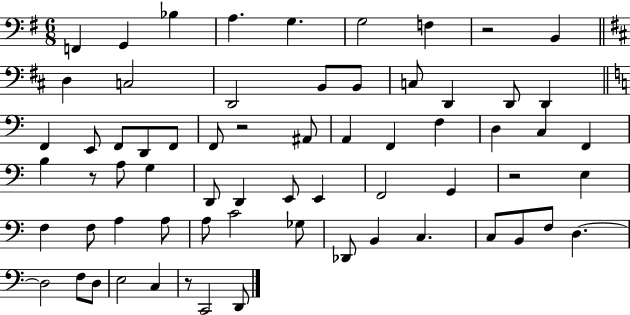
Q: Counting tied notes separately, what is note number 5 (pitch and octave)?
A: G3